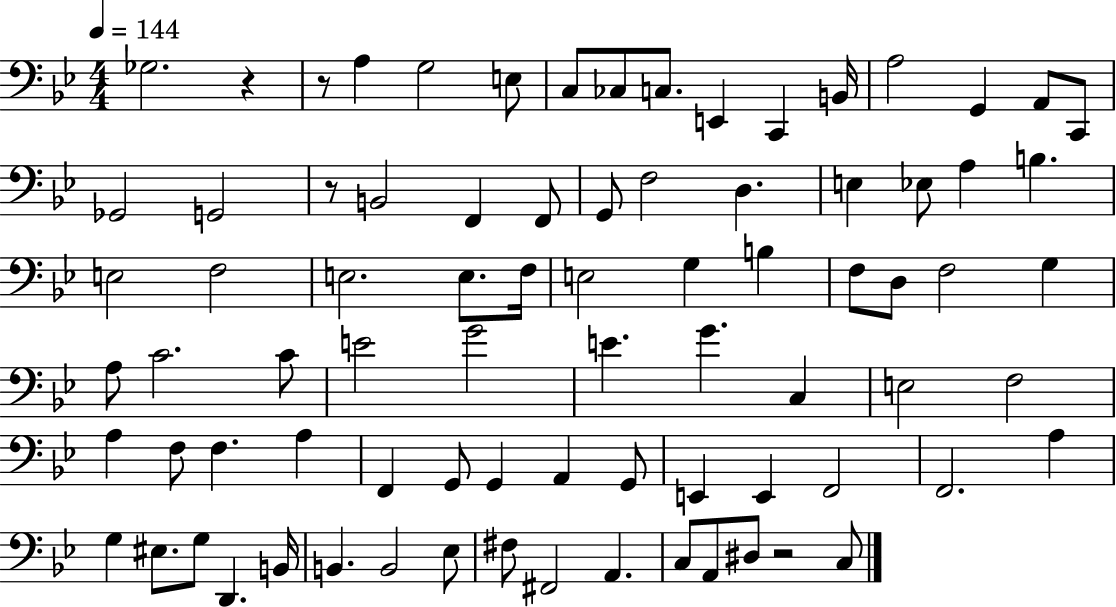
Gb3/h. R/q R/e A3/q G3/h E3/e C3/e Cb3/e C3/e. E2/q C2/q B2/s A3/h G2/q A2/e C2/e Gb2/h G2/h R/e B2/h F2/q F2/e G2/e F3/h D3/q. E3/q Eb3/e A3/q B3/q. E3/h F3/h E3/h. E3/e. F3/s E3/h G3/q B3/q F3/e D3/e F3/h G3/q A3/e C4/h. C4/e E4/h G4/h E4/q. G4/q. C3/q E3/h F3/h A3/q F3/e F3/q. A3/q F2/q G2/e G2/q A2/q G2/e E2/q E2/q F2/h F2/h. A3/q G3/q E#3/e. G3/e D2/q. B2/s B2/q. B2/h Eb3/e F#3/e F#2/h A2/q. C3/e A2/e D#3/e R/h C3/e